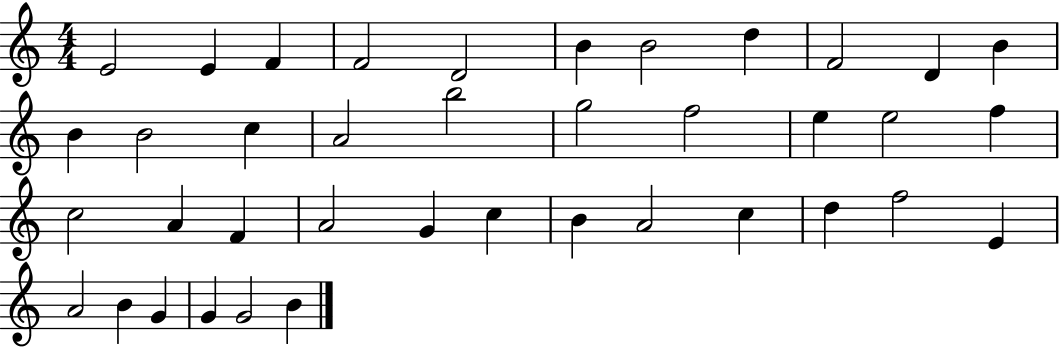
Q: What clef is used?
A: treble